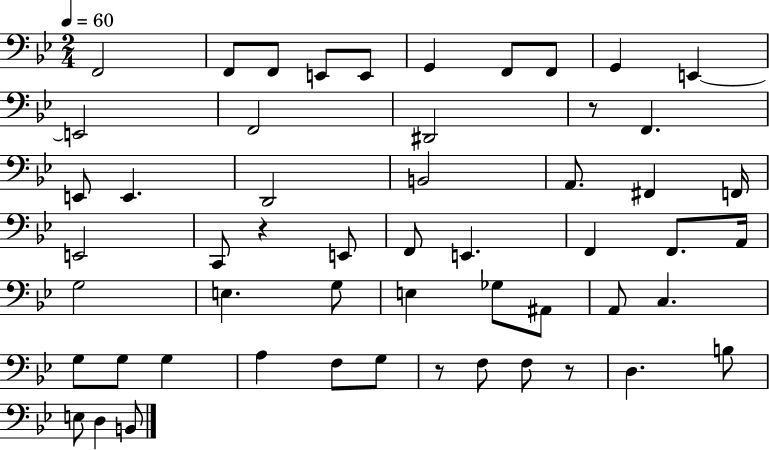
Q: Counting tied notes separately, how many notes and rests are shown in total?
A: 54